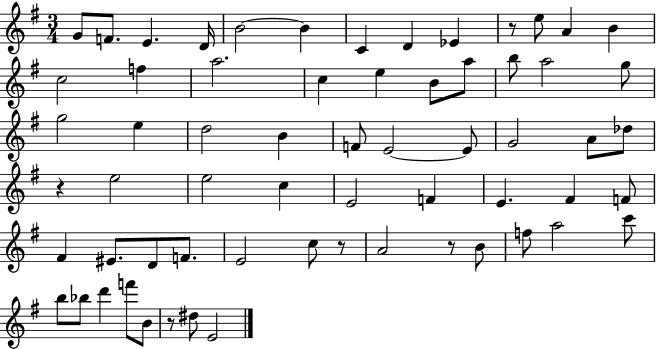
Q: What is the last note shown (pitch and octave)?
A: E4